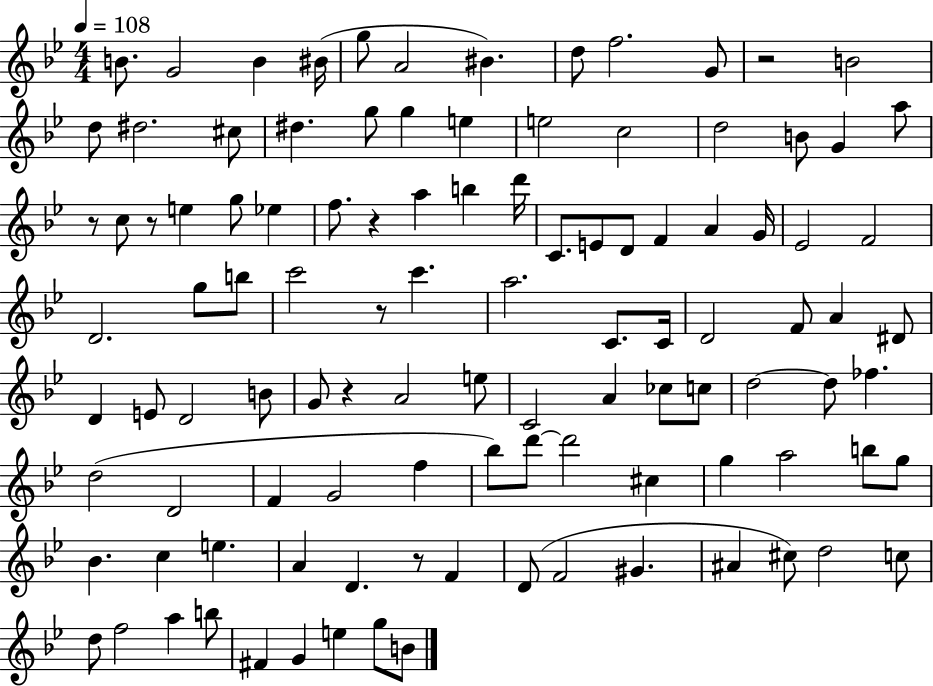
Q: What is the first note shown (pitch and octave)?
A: B4